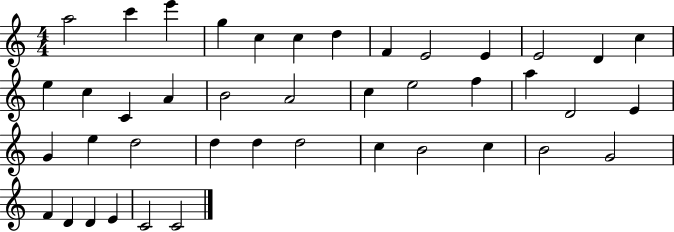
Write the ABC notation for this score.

X:1
T:
M:4/4
L:1/8
K:C
a4 c'2 e'2 | g2 c2 c2 d2 | F2 E4 E2 | E4 D2 c2 |
e2 c2 C2 A2 | B4 A4 | c2 e4 f2 | a2 D4 E2 |
G2 e2 d4 | d2 d2 d4 | c2 B4 c2 | B4 G4 |
F2 D2 D2 E2 | C4 C4 |]